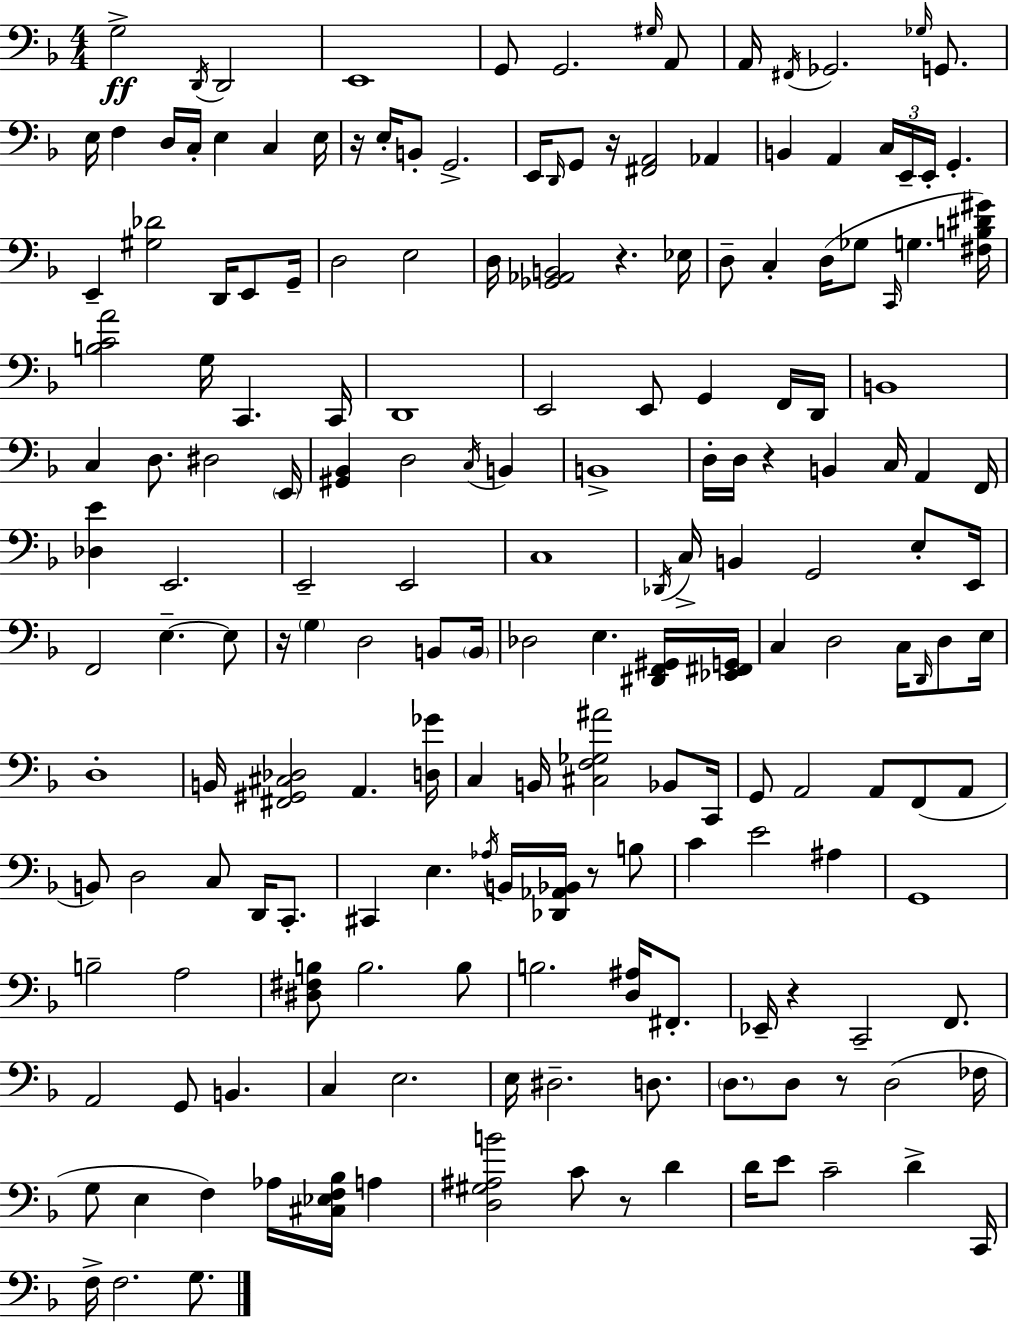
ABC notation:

X:1
T:
M:4/4
L:1/8
K:F clef=bass
!ff!!accent!G,4 {/D,,/2} D,,4 | E,,8 | G,, G,,6 {^G,/2} A,, | A,,/2 {/^F,,/2} _G,,6 {_G,/2} =G,,3/2 |
E,/2 F,2 D,/2 .C,/2 E,2 C,2 E,/2 | z/2 .E,/2 .=B,, !accent!G,,6 | E,,/2 {D,,/2} G,, z/2 [^F,,A,,]4 _A,,2 | =B,,2 A,,2 (3C,/2 !tenuto!E,,/2 .E,,/2 .G,,3 |
!tenuto!E,,2 [^G,_D]4 =D,,/2 E,, !tenuto!=G,,/2 | D,4 E,4 | D,/2 [_G,,_A,,=B,,]4 z3 _E,/2 | !tenuto!D, .C,2 (D,/2 _G, {C,,/2} =G,3 [^F,=B,^D^G]/2) |
[=B,CA]4 G,/2 C,,3 C,,/2 | D,,8 | E,,4 E,, G,,2 F,,/2 D,,/2 | =B,,8 |
C,2 D,3/2 ^D,4 E,,/2 | [^G,,B,,]2 D,4 {/C,/2} =B,,2 | !accent!=B,,8 | .D,/2 D,/2 z2 =B,,2 C,/2 A,,2 F,,/2 |
[_D,E]2 E,,6 | !tenuto!E,,4 E,,4 | C,8 | {/_D,,/2} !accent!C,/2 =B,,2 G,,4 .E, E,,/2 |
F,,4 !tenuto!E,3- E, | z/2 G,2 D,4 =B,, =B,,/2 | _D,4 E,3 [^D,,F,,^G,,]/2 [_E,,^F,,=G,,]/2 | C,2 D,4 C,/2 {D,,/2} D, E,/2 |
.D,8 | =B,,/2 [^F,,^G,,^C,_D,]4 A,,3 [=D,_G]/2 | C,2 =B,,/2 [^C,F,_G,^A]4 _B,, =C,,/2 | G,, A,,4 A,, (F,, A,, |
=B,,) D,4 C, D,,/2 .C,,3/2 | ^C,,2 E,3 {/_A,/2} =B,,/2 [_D,,_A,,_B,,]/2 z =B, | C2 E4 ^A,2 | G,,8 |
!tenuto!=B,4 A,4 | [^D,^F,=B,] =B,6 =B, | =B,6 [D,^A,]/2 .^F,,3/2 | !tenuto!_E,,/2 z2 !tenuto!C,,4 F,,3/2 |
A,,4 G,, =B,,3 | C,2 E,6 | E,/2 !tenuto!^D,6 =D,3/2 | D,3/2 D, z (D,4 _F,/2 |
G, E,2 F,2) _A,/2 [^C,_E,F,B,]/2 =A,2 | [D,^G,^A,=B]4 C z D2 | D/2 E !tenuto!C4 !accent!D2 C,,/2 | !accent!F,/2 F,6 G,3/2 |]